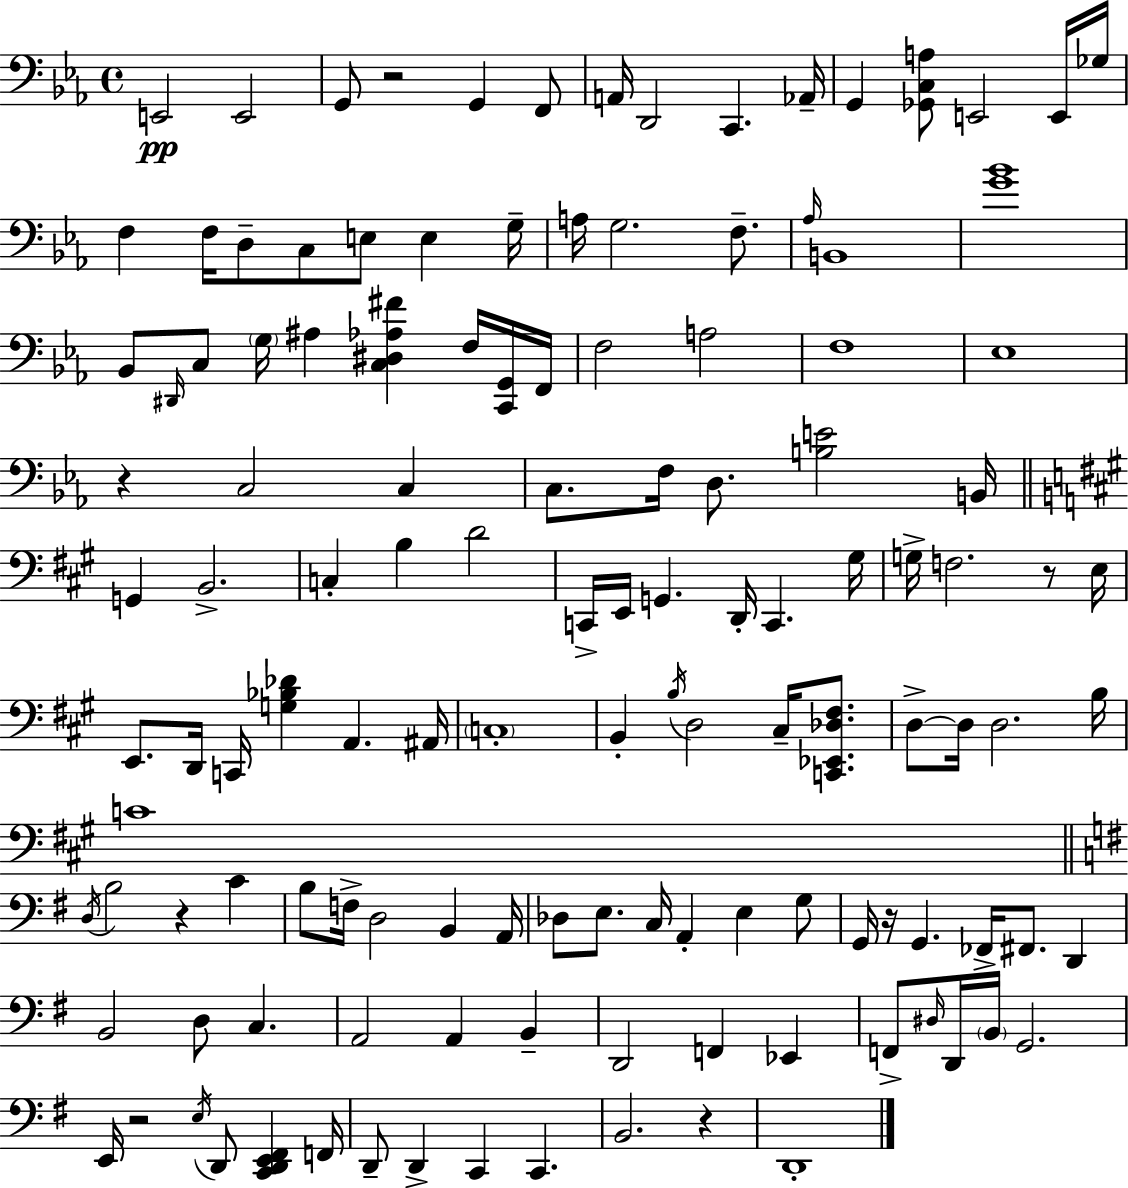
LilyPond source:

{
  \clef bass
  \time 4/4
  \defaultTimeSignature
  \key ees \major
  e,2\pp e,2 | g,8 r2 g,4 f,8 | a,16 d,2 c,4. aes,16-- | g,4 <ges, c a>8 e,2 e,16 ges16 | \break f4 f16 d8-- c8 e8 e4 g16-- | a16 g2. f8.-- | \grace { aes16 } b,1 | <g' bes'>1 | \break bes,8 \grace { dis,16 } c8 \parenthesize g16 ais4 <c dis aes fis'>4 f16 <c, g,>16 f,16 | f2 a2 | f1 | ees1 | \break r4 c2 c4 | c8. f16 d8. <b e'>2 b,16 | \bar "||" \break \key a \major g,4 b,2.-> | c4-. b4 d'2 | c,16-> e,16 g,4. d,16-. c,4. gis16 | g16-> f2. r8 e16 | \break e,8. d,16 c,16 <g bes des'>4 a,4. ais,16 | \parenthesize c1-. | b,4-. \acciaccatura { b16 } d2 cis16-- <c, ees, des fis>8. | d8->~ d16 d2. b16 | \break c'1 | \bar "||" \break \key g \major \acciaccatura { d16 } b2 r4 c'4 | b8 f16-> d2 b,4 a,16 | des8 e8. c16 a,4-. e4 g8 | g,16 r16 g,4. fes,16-> fis,8. d,4 | \break b,2 d8 c4. | a,2 a,4 b,4-- | d,2 f,4 ees,4 | f,8-> \grace { dis16 } d,16 \parenthesize b,16 g,2. | \break e,16 r2 \acciaccatura { e16 } d,8 <c, d, e, fis,>4 f,16 | d,8-- d,4-> c,4 c,4. | b,2. r4 | d,1-. | \break \bar "|."
}